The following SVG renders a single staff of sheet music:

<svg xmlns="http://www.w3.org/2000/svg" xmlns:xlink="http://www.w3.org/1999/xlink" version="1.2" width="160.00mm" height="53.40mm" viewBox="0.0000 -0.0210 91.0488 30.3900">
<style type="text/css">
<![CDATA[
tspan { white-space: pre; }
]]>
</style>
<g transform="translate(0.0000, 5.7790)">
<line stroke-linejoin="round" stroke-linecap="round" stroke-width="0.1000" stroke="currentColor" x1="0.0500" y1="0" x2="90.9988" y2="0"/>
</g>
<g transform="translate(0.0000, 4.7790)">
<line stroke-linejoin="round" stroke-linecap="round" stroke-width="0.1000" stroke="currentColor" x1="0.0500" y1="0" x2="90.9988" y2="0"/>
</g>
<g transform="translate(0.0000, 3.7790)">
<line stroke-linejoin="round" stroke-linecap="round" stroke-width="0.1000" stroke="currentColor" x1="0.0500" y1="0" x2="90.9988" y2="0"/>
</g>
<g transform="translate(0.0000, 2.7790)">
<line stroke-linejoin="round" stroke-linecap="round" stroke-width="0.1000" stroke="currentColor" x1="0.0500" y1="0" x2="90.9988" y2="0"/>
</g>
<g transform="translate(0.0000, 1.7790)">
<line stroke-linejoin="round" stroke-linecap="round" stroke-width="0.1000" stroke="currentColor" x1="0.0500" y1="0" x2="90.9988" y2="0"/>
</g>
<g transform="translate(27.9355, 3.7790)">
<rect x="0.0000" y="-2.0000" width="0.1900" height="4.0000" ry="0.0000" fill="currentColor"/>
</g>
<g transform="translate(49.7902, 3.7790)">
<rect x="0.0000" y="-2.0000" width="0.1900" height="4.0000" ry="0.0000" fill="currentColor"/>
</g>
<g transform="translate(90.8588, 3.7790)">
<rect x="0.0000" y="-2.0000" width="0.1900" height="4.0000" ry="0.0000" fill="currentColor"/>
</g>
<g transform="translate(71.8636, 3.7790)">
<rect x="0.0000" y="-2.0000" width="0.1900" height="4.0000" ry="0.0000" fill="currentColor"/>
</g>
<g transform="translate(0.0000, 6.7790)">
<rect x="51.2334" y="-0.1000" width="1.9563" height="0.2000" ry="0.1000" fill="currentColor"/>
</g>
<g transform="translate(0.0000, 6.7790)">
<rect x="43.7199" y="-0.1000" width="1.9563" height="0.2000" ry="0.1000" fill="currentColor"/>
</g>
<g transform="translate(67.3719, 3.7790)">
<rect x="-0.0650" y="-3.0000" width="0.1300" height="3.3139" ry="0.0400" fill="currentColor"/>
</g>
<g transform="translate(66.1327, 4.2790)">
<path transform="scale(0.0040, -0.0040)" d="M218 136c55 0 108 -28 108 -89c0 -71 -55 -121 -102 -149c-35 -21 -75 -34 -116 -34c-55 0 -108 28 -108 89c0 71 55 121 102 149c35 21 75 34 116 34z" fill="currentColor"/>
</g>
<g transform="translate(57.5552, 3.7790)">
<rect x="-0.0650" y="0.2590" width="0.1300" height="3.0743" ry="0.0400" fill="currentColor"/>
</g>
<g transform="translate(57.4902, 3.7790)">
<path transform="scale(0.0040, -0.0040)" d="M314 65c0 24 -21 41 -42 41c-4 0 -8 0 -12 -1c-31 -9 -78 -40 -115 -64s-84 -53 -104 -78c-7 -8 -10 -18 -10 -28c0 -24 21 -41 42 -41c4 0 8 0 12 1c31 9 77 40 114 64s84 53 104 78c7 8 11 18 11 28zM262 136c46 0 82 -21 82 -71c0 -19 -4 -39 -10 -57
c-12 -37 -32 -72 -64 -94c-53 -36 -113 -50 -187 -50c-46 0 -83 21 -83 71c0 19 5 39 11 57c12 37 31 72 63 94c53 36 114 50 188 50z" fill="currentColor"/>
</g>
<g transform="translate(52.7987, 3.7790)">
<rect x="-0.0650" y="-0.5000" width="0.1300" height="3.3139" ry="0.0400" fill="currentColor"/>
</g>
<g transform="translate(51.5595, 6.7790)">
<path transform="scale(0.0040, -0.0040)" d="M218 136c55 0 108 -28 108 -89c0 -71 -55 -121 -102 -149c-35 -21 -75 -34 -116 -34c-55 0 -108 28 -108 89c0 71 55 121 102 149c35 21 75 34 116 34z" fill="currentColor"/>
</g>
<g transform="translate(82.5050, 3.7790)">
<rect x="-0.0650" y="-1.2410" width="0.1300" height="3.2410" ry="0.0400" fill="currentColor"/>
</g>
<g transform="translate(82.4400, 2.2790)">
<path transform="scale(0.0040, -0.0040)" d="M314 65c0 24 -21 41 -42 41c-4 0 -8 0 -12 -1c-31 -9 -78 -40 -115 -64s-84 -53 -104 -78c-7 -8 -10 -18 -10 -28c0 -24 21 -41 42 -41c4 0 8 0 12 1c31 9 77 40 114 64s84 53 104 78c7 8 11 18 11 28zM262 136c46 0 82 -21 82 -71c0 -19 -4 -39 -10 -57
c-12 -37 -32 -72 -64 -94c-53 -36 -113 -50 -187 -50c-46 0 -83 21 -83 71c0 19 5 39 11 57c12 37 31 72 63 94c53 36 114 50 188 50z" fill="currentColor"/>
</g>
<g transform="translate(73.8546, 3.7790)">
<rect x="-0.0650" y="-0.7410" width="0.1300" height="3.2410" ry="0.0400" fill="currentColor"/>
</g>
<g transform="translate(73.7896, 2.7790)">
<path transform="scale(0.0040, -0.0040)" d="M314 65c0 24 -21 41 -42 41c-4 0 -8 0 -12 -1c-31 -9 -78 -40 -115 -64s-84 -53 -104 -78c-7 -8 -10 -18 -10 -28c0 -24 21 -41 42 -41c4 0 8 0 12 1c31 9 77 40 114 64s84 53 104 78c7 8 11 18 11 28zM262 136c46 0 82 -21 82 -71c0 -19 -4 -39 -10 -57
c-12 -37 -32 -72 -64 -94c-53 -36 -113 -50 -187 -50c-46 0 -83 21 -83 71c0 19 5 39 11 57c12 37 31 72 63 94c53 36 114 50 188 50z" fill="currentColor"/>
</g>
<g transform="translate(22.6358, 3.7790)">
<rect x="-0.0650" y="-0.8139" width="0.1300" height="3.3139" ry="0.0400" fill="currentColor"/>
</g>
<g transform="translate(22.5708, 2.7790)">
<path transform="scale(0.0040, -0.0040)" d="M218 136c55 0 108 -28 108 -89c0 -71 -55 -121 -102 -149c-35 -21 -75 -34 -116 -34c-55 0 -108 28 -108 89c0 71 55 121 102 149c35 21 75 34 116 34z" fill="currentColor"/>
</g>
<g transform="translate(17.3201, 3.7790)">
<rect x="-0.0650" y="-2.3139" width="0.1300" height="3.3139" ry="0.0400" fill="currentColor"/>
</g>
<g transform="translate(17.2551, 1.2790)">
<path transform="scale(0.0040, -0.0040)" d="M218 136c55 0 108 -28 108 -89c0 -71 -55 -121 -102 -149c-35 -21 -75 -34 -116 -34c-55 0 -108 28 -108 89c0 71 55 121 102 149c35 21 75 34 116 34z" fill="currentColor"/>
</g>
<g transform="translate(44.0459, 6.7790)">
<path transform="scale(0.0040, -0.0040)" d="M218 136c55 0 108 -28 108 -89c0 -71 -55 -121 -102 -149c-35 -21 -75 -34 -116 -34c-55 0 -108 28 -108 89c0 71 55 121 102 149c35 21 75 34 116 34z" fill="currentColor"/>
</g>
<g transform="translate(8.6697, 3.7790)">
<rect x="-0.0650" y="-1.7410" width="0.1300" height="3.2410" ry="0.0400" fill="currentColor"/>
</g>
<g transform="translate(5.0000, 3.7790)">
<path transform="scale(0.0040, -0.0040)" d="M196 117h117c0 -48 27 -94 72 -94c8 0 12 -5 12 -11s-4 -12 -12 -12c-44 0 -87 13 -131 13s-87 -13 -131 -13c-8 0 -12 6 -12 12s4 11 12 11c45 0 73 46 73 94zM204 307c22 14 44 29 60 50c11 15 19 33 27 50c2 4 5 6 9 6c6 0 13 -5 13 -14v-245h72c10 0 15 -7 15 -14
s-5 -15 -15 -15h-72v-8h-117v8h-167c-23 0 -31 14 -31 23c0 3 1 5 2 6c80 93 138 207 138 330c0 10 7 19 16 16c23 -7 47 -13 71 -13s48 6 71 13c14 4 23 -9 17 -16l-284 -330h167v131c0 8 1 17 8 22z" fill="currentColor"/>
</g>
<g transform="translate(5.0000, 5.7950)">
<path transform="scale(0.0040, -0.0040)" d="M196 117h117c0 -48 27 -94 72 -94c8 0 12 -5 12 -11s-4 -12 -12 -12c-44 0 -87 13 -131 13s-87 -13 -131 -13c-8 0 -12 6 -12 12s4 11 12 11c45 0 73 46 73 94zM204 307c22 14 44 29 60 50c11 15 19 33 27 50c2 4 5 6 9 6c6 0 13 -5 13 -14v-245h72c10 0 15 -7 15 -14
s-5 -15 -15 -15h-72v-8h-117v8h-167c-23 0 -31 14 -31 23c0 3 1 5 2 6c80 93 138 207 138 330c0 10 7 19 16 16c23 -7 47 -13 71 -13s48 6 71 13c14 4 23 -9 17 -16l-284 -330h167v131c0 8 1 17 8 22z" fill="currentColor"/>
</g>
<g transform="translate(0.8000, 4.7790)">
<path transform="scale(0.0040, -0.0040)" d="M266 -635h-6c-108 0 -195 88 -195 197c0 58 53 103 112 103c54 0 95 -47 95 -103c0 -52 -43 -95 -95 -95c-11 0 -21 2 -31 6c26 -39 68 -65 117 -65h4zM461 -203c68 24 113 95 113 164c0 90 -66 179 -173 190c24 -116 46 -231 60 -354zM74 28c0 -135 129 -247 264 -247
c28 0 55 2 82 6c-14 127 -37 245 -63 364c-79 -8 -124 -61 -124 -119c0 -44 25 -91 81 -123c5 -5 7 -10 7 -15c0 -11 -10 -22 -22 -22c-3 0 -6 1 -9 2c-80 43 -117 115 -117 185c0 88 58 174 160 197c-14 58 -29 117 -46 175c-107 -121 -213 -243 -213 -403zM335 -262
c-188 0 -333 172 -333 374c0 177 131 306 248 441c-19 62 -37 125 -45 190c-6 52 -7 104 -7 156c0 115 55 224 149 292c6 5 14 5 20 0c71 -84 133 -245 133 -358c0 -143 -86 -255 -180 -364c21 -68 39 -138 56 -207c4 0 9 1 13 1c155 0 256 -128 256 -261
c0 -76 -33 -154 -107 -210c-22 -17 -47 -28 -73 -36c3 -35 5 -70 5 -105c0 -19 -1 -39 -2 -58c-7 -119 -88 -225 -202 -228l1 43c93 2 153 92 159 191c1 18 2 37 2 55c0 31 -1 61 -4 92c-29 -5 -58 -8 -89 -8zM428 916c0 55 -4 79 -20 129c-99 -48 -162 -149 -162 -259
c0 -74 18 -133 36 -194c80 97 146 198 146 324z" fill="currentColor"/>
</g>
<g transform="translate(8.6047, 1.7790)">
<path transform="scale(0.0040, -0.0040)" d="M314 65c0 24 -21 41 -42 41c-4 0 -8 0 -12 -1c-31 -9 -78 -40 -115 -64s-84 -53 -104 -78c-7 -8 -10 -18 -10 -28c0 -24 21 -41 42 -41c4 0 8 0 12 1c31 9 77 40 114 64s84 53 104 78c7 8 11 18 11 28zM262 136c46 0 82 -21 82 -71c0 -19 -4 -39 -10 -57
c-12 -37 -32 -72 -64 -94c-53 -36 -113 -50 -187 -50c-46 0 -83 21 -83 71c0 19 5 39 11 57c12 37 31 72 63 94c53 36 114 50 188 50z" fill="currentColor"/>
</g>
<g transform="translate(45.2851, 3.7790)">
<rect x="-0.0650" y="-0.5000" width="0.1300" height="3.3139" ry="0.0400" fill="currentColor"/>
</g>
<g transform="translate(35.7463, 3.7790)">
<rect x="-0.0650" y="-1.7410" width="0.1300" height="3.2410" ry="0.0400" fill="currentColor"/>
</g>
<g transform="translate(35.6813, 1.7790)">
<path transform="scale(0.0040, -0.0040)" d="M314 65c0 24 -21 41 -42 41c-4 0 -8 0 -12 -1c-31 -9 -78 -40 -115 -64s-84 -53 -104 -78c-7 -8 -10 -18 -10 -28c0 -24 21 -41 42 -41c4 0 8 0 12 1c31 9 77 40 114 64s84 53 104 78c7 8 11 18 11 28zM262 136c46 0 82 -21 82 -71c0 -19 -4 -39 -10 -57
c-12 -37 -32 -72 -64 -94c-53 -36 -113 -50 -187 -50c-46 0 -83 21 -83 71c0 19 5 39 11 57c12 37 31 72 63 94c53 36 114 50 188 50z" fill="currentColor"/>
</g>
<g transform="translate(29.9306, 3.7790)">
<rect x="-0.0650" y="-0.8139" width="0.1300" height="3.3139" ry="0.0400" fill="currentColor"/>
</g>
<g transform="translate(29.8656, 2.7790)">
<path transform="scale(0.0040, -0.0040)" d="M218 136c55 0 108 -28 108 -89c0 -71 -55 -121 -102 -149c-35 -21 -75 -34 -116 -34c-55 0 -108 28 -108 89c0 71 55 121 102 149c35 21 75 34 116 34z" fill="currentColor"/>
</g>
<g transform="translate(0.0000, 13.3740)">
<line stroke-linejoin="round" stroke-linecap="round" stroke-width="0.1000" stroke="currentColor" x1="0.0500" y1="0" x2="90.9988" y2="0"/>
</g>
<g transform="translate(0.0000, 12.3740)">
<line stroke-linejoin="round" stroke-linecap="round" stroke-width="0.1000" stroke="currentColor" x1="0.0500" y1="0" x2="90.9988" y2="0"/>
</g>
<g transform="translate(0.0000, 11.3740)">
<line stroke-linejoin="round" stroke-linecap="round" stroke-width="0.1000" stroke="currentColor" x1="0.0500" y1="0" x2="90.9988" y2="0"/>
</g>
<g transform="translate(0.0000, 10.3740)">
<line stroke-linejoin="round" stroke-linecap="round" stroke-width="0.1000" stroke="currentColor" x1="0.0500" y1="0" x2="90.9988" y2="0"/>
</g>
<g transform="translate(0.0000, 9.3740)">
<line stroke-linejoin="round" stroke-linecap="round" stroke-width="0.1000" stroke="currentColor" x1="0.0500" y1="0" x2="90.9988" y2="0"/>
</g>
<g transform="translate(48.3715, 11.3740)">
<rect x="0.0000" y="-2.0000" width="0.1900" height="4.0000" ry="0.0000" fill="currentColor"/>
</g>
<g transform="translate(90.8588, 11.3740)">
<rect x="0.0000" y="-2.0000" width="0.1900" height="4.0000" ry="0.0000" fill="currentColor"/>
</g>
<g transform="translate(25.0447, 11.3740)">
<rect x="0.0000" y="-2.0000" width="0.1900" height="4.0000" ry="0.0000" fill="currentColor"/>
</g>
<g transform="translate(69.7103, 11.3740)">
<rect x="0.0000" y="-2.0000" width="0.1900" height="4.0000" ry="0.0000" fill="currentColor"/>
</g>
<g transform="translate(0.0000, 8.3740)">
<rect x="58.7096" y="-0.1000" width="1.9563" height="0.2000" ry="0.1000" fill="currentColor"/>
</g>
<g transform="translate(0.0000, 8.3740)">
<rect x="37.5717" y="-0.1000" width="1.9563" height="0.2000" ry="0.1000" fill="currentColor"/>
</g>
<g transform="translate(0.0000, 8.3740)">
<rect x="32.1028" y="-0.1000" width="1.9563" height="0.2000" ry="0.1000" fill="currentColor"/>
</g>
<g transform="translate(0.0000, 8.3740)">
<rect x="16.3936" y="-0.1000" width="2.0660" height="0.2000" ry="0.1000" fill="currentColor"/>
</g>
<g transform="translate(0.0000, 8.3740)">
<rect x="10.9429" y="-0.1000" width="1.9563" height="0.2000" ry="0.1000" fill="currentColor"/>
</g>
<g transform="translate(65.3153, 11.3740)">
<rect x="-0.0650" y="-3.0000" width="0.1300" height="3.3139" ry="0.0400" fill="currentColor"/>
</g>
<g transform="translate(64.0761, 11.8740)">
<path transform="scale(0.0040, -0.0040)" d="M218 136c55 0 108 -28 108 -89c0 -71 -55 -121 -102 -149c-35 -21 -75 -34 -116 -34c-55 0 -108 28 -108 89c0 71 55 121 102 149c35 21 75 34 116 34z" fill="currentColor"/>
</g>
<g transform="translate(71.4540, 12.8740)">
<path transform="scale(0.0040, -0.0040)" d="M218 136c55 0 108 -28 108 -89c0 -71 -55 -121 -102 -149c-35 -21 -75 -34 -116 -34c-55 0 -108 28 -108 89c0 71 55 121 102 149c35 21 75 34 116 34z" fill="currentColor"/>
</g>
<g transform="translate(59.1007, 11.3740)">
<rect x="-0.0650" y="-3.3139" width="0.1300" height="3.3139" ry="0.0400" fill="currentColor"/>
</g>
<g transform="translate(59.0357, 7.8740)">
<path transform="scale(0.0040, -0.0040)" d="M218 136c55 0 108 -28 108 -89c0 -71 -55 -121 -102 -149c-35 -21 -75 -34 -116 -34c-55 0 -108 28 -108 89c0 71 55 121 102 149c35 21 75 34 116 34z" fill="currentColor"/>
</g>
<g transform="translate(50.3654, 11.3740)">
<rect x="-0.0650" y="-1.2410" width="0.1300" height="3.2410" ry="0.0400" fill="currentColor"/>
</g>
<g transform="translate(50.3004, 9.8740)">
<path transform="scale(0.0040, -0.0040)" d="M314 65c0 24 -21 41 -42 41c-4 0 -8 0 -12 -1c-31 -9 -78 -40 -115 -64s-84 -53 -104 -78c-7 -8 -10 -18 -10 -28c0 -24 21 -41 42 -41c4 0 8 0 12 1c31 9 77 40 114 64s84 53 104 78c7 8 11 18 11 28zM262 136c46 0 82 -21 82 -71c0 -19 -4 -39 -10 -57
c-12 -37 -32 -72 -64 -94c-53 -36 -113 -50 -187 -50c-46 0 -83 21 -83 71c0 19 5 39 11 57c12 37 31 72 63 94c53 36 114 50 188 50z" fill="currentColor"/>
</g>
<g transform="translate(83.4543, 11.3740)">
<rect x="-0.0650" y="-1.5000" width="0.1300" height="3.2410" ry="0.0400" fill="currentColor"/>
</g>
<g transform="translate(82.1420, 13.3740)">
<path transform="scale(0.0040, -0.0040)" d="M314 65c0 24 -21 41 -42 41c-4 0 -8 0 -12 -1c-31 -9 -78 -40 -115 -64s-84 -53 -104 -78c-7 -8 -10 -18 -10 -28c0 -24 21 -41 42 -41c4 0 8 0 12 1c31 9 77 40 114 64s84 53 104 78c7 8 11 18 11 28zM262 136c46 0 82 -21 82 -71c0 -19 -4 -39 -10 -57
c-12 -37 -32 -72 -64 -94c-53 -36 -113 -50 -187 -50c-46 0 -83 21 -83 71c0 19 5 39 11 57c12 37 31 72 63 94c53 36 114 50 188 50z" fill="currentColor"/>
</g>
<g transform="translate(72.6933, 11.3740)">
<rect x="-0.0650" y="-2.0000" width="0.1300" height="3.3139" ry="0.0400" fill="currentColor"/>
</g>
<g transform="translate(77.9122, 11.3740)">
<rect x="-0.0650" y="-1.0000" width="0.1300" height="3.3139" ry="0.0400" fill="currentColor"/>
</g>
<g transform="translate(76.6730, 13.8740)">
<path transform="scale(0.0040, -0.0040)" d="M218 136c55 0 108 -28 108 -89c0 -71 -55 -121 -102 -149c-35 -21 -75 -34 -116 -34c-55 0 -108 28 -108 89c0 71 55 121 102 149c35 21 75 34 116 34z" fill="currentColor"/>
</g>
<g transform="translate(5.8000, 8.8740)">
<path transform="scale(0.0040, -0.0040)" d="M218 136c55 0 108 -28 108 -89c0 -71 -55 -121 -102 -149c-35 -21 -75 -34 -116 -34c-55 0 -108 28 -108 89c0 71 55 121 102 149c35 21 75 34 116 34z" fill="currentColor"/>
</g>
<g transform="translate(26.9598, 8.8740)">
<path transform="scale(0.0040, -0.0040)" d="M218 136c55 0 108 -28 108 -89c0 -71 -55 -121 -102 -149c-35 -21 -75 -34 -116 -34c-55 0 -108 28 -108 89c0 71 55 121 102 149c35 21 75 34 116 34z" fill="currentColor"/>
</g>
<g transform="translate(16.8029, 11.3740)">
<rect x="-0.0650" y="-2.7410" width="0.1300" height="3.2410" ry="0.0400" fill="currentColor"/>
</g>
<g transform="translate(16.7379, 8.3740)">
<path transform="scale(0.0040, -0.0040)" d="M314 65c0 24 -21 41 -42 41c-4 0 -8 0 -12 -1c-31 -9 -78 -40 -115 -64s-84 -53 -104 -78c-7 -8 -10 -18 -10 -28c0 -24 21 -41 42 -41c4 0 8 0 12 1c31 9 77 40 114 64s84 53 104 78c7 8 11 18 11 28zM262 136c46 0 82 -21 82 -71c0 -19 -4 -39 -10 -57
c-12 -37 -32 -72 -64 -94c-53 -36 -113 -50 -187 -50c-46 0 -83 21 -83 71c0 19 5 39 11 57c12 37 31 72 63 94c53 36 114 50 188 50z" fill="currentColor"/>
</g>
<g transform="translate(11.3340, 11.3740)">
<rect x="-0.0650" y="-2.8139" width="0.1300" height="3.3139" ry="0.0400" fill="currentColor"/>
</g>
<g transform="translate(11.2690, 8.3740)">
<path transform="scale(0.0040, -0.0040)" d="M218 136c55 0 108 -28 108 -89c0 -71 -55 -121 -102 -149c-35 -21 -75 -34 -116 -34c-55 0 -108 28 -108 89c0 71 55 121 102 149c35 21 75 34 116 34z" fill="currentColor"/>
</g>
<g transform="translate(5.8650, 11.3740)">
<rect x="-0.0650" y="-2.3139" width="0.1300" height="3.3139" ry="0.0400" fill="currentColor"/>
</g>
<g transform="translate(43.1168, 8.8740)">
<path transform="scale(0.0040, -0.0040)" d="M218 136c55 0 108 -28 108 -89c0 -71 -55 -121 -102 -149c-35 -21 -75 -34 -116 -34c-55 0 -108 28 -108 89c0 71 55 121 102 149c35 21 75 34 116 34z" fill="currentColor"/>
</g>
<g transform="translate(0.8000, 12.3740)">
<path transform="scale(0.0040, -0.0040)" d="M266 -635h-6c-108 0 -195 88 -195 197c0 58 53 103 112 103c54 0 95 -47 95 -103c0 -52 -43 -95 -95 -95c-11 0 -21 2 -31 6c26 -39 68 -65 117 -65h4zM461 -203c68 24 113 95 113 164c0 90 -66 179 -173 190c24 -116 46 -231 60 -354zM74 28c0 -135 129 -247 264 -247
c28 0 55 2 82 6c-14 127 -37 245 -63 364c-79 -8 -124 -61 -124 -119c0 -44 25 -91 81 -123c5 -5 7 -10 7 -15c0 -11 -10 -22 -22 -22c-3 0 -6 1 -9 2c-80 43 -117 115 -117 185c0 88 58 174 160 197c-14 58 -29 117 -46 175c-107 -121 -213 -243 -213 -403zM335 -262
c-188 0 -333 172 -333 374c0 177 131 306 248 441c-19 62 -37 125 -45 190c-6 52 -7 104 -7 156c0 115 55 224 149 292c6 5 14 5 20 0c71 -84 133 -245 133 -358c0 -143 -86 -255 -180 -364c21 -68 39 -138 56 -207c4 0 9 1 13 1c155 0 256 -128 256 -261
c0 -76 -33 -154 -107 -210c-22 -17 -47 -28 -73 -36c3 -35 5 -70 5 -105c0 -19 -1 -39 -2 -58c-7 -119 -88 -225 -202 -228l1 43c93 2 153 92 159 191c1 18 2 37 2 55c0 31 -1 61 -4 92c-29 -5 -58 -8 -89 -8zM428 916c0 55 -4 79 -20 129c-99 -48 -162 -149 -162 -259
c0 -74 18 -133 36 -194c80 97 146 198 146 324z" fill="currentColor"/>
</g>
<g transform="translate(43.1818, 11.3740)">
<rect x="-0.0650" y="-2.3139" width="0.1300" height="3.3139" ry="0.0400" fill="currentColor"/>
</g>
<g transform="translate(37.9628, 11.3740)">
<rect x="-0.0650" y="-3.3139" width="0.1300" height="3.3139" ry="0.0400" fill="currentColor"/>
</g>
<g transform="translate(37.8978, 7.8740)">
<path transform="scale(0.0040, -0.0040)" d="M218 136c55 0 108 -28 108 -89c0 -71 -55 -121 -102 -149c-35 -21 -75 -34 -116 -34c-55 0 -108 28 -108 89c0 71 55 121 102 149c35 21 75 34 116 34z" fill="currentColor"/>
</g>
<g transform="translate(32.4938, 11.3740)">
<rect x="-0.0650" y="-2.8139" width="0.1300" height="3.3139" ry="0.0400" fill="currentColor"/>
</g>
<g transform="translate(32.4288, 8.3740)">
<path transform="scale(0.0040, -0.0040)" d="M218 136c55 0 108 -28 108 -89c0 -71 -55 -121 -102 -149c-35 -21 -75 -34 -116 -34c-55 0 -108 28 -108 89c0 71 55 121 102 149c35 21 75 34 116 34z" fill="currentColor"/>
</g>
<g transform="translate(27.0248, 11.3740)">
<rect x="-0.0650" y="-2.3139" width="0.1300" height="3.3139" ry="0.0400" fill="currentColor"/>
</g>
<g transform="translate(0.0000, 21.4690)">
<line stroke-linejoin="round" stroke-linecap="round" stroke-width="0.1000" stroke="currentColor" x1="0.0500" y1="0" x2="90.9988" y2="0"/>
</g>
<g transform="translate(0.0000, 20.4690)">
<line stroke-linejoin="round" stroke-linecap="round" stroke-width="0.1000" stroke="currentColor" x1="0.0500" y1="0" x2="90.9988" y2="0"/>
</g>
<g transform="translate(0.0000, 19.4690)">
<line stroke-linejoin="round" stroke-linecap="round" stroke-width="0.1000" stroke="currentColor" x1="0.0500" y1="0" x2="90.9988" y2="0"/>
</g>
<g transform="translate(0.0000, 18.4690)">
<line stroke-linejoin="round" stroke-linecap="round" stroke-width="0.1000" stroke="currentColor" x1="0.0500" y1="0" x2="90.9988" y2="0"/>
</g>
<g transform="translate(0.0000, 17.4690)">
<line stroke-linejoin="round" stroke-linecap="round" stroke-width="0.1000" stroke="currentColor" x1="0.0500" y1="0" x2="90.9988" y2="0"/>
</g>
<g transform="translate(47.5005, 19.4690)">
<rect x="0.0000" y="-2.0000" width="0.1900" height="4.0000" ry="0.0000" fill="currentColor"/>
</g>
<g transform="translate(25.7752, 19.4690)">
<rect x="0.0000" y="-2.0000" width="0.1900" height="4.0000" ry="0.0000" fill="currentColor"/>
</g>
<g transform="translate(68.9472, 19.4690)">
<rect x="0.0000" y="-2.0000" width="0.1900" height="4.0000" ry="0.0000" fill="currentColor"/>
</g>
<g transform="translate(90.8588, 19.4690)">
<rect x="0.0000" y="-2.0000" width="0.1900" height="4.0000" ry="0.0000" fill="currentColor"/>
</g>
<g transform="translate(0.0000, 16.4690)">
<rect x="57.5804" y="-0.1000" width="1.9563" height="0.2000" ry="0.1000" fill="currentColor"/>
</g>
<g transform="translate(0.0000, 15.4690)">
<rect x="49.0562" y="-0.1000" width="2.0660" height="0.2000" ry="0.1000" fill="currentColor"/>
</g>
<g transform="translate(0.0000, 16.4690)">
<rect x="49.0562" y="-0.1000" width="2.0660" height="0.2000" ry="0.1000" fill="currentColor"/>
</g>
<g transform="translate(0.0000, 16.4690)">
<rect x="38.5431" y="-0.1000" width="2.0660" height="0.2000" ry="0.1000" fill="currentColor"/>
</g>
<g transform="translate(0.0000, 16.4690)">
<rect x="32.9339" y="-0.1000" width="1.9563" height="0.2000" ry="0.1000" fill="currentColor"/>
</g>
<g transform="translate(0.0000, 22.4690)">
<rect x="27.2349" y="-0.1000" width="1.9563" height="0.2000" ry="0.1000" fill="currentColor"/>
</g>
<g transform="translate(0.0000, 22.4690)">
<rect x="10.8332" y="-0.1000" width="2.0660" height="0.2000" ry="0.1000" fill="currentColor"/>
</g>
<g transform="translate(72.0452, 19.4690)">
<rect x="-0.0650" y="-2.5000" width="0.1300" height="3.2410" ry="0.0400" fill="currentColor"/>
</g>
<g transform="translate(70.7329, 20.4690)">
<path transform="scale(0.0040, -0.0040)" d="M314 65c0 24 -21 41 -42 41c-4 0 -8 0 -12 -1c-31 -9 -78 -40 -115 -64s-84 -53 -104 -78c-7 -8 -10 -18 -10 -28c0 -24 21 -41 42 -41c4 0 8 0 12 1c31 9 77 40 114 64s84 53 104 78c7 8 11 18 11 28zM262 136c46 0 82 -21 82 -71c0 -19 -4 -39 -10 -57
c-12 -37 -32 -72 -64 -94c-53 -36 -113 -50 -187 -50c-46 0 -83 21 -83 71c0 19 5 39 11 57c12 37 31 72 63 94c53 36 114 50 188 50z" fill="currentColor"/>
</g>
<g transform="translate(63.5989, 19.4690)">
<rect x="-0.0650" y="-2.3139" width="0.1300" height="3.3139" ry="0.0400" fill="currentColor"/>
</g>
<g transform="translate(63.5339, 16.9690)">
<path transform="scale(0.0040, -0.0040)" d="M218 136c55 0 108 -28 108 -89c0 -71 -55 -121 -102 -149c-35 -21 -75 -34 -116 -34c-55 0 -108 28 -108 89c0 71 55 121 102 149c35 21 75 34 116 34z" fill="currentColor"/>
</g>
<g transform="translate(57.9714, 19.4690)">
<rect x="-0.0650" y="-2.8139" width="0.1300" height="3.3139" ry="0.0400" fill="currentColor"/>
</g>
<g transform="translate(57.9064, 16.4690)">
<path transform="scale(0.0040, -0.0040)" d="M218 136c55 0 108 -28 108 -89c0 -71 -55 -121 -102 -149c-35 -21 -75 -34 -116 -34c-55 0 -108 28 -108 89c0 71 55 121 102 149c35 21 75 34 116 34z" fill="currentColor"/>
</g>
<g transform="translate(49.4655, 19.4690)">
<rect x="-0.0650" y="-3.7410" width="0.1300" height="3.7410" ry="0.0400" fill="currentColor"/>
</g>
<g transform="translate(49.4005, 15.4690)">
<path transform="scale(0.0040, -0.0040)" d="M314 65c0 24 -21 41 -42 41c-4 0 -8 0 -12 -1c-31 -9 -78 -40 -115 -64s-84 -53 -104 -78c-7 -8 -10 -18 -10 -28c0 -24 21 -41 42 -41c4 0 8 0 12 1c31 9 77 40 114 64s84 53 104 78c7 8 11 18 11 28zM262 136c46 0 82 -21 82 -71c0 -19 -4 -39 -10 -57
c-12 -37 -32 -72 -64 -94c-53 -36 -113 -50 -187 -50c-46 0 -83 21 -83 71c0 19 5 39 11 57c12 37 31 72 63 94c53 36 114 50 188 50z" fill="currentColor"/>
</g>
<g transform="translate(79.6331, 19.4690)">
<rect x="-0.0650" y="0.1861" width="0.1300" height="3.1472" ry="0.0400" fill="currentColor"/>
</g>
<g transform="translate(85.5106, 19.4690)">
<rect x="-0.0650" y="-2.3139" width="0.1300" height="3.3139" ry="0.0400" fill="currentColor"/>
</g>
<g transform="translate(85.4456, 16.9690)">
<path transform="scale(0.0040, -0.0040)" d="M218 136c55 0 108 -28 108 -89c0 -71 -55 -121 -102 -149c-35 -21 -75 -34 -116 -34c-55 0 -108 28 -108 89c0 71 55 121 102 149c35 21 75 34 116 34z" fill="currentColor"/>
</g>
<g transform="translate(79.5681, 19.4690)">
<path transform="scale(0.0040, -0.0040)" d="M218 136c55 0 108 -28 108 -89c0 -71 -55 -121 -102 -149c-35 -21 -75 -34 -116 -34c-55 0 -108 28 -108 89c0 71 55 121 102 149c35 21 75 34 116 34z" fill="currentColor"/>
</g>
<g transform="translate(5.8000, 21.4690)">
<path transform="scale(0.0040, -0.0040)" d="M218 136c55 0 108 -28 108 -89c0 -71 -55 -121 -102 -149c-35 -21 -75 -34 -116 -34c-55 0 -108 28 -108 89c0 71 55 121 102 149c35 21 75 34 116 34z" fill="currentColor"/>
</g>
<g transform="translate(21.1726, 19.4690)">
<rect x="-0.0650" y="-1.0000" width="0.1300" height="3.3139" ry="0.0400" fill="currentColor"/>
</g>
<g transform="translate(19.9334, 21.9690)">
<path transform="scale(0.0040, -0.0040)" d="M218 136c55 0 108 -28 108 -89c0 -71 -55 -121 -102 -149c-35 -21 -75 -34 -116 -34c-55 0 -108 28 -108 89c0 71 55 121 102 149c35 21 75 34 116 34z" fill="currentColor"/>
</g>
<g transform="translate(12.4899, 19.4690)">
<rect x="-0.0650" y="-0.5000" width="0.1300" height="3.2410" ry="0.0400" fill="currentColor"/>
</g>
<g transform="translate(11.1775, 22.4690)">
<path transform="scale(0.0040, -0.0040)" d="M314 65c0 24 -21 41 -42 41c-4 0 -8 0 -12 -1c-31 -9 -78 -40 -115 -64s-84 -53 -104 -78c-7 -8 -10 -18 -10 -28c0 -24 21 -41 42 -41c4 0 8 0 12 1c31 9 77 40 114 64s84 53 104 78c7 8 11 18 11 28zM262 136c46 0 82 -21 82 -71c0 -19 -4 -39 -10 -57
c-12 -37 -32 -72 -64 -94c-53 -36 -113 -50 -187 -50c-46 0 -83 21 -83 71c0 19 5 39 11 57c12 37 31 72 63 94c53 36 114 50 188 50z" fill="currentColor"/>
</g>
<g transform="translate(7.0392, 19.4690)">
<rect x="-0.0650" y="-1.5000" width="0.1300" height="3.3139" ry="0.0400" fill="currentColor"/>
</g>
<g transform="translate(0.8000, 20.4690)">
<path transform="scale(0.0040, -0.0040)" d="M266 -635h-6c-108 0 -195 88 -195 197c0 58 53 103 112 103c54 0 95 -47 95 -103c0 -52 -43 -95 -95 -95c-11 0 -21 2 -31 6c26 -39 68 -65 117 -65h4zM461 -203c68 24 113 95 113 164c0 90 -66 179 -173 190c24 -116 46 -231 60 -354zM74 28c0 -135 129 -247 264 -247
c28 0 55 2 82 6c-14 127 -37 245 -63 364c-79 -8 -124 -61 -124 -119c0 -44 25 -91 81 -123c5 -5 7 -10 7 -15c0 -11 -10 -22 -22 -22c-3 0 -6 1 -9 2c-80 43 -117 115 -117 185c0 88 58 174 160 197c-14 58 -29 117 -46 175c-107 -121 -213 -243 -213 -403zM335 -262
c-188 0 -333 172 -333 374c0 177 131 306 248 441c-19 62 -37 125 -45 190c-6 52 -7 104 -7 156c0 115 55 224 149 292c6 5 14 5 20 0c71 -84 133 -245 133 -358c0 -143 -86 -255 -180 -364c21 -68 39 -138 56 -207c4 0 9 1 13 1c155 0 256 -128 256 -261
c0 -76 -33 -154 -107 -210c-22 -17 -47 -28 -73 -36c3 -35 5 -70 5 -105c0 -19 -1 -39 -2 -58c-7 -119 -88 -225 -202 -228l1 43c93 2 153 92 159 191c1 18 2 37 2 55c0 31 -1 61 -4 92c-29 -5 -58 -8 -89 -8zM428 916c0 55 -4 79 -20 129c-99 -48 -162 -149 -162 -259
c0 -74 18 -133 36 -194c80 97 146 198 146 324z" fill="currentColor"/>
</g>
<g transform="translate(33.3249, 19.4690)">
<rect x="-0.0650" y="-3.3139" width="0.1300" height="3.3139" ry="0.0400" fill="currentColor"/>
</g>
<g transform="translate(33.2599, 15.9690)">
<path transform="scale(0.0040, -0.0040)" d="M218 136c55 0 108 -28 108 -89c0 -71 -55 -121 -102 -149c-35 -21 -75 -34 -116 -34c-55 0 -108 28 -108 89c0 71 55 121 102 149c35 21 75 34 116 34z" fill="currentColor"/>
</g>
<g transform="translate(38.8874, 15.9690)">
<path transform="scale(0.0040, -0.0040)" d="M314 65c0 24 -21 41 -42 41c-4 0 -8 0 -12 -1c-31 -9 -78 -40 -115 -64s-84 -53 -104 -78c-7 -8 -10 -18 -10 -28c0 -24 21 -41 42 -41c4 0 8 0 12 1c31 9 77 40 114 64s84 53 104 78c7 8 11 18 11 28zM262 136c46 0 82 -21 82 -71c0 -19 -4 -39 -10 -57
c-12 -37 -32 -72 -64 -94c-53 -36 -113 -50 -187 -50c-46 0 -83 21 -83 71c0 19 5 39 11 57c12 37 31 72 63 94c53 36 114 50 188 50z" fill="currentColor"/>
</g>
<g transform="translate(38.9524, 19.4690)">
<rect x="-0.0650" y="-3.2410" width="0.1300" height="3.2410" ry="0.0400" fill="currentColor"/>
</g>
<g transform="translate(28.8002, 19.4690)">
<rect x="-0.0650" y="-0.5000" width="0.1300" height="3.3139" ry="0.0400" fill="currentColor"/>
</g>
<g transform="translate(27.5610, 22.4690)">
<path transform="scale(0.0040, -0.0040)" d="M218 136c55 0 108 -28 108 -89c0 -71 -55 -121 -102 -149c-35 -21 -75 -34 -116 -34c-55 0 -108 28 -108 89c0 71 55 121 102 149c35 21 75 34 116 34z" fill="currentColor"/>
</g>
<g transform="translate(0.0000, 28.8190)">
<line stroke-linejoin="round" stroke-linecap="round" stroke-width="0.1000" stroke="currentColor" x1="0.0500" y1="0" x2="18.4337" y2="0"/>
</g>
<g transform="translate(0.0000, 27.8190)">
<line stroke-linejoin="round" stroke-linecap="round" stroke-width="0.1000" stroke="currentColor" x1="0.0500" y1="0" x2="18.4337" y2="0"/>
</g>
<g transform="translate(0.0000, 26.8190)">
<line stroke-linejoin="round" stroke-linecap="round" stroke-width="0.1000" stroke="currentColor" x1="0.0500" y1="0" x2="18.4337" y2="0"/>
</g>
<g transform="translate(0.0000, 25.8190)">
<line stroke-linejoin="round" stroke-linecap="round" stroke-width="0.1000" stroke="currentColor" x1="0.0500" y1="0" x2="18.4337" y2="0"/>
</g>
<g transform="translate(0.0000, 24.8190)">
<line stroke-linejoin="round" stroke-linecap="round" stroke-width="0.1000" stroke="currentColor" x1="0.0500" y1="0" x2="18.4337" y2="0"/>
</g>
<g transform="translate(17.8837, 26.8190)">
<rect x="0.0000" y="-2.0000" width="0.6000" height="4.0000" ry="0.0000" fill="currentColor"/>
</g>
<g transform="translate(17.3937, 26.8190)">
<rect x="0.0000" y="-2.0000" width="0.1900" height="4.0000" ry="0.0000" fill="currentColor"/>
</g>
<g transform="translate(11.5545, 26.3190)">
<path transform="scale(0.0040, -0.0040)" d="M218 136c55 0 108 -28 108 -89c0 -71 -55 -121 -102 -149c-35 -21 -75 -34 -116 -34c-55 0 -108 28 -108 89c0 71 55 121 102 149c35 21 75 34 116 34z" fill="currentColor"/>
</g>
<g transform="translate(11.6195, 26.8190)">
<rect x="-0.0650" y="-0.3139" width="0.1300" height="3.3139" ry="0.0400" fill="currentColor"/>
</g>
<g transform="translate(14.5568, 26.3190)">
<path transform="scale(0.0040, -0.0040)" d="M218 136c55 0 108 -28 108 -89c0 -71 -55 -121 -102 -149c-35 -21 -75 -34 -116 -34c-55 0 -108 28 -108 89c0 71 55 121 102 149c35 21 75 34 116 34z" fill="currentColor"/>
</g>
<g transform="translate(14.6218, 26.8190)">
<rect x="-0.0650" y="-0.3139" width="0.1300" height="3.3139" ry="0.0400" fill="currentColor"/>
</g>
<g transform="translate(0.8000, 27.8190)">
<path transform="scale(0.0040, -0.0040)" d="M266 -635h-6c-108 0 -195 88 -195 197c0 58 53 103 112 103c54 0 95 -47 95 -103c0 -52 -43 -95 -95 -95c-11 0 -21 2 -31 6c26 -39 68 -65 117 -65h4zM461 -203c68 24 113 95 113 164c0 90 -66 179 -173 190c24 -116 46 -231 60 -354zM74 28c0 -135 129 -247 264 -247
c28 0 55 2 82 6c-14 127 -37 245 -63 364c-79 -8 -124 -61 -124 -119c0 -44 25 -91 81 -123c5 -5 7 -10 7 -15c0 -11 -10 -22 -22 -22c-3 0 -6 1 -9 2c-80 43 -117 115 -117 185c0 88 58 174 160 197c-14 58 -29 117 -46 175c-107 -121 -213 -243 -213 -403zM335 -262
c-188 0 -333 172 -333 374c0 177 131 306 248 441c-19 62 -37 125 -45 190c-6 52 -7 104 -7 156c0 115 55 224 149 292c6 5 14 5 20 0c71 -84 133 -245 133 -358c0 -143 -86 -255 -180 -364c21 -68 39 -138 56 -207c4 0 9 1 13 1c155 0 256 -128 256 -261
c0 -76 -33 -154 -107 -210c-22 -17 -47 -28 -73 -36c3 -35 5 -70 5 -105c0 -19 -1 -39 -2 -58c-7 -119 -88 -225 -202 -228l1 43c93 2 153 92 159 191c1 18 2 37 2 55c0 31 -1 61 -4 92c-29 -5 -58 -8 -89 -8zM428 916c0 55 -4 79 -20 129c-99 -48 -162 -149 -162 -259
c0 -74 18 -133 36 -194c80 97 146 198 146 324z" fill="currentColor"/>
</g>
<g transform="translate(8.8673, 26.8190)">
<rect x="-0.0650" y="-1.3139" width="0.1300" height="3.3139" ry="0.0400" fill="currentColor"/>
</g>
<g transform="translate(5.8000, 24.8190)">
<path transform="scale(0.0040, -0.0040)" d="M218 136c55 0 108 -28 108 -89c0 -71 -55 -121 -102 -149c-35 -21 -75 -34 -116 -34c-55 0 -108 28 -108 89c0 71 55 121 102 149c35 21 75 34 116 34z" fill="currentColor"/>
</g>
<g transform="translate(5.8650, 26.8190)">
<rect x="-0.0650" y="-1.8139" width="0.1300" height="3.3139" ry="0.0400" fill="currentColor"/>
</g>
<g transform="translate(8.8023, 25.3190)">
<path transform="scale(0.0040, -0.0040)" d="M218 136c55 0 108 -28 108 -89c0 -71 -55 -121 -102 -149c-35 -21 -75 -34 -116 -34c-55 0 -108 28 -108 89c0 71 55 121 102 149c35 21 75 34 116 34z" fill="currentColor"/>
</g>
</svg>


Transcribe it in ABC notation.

X:1
T:
M:4/4
L:1/8
K:C
f4 g2 d2 | d2 f4 C2 | C2 B4 A2 | d4 e4 |
g2 a2 a4 | g2 a2 b2 g2 | e4 b2 A2 | F2 D2 E4 |
E2 C4 D2 | C2 b2 b4 | c'4 a2 g2 | G4 B2 g2 |
f2 e2 c2 c2 |]